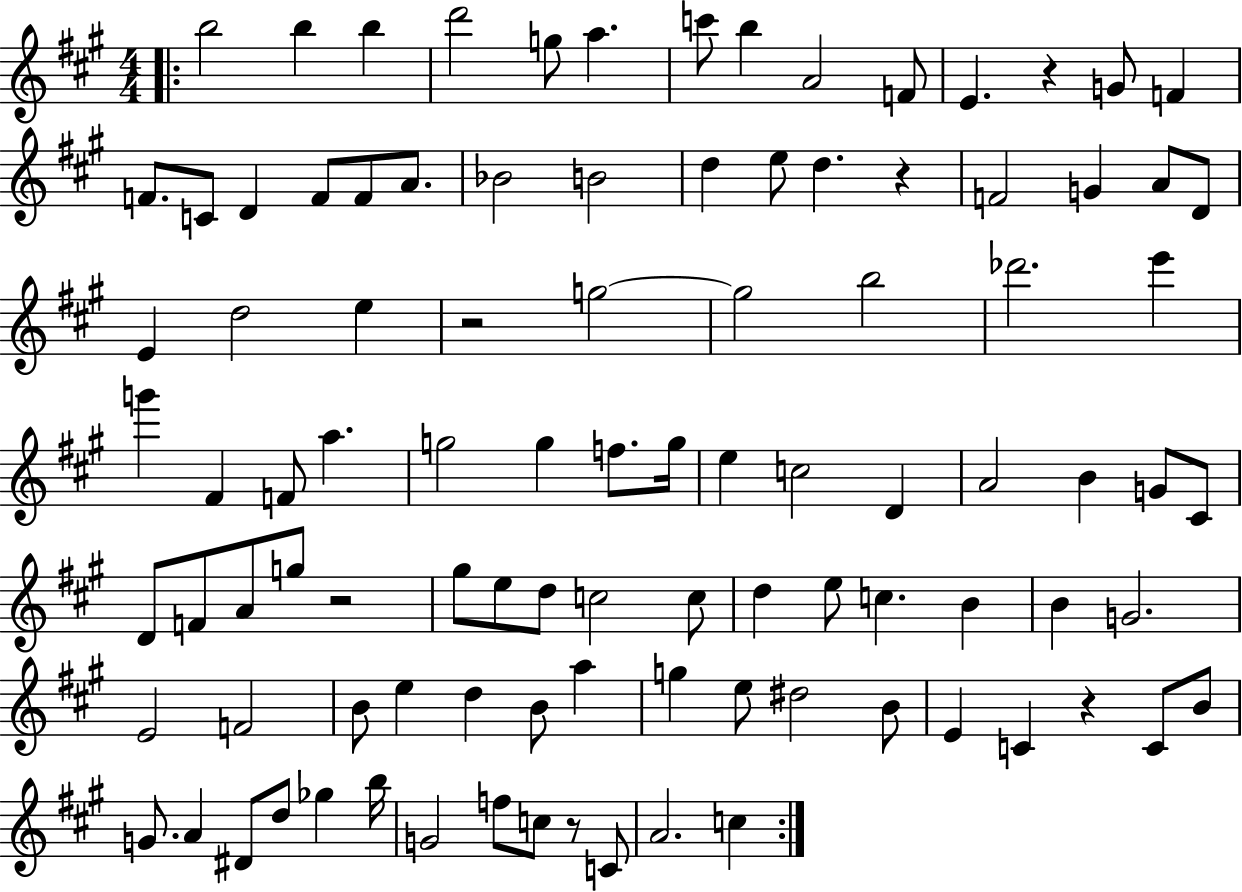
{
  \clef treble
  \numericTimeSignature
  \time 4/4
  \key a \major
  \repeat volta 2 { \bar ".|:" b''2 b''4 b''4 | d'''2 g''8 a''4. | c'''8 b''4 a'2 f'8 | e'4. r4 g'8 f'4 | \break f'8. c'8 d'4 f'8 f'8 a'8. | bes'2 b'2 | d''4 e''8 d''4. r4 | f'2 g'4 a'8 d'8 | \break e'4 d''2 e''4 | r2 g''2~ | g''2 b''2 | des'''2. e'''4 | \break g'''4 fis'4 f'8 a''4. | g''2 g''4 f''8. g''16 | e''4 c''2 d'4 | a'2 b'4 g'8 cis'8 | \break d'8 f'8 a'8 g''8 r2 | gis''8 e''8 d''8 c''2 c''8 | d''4 e''8 c''4. b'4 | b'4 g'2. | \break e'2 f'2 | b'8 e''4 d''4 b'8 a''4 | g''4 e''8 dis''2 b'8 | e'4 c'4 r4 c'8 b'8 | \break g'8. a'4 dis'8 d''8 ges''4 b''16 | g'2 f''8 c''8 r8 c'8 | a'2. c''4 | }
}